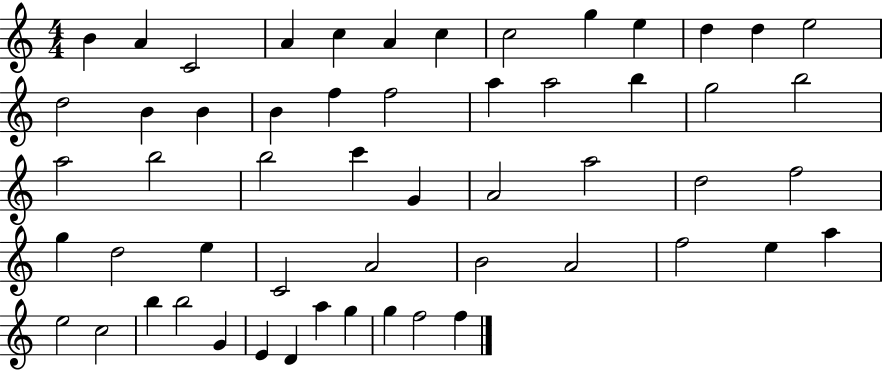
{
  \clef treble
  \numericTimeSignature
  \time 4/4
  \key c \major
  b'4 a'4 c'2 | a'4 c''4 a'4 c''4 | c''2 g''4 e''4 | d''4 d''4 e''2 | \break d''2 b'4 b'4 | b'4 f''4 f''2 | a''4 a''2 b''4 | g''2 b''2 | \break a''2 b''2 | b''2 c'''4 g'4 | a'2 a''2 | d''2 f''2 | \break g''4 d''2 e''4 | c'2 a'2 | b'2 a'2 | f''2 e''4 a''4 | \break e''2 c''2 | b''4 b''2 g'4 | e'4 d'4 a''4 g''4 | g''4 f''2 f''4 | \break \bar "|."
}